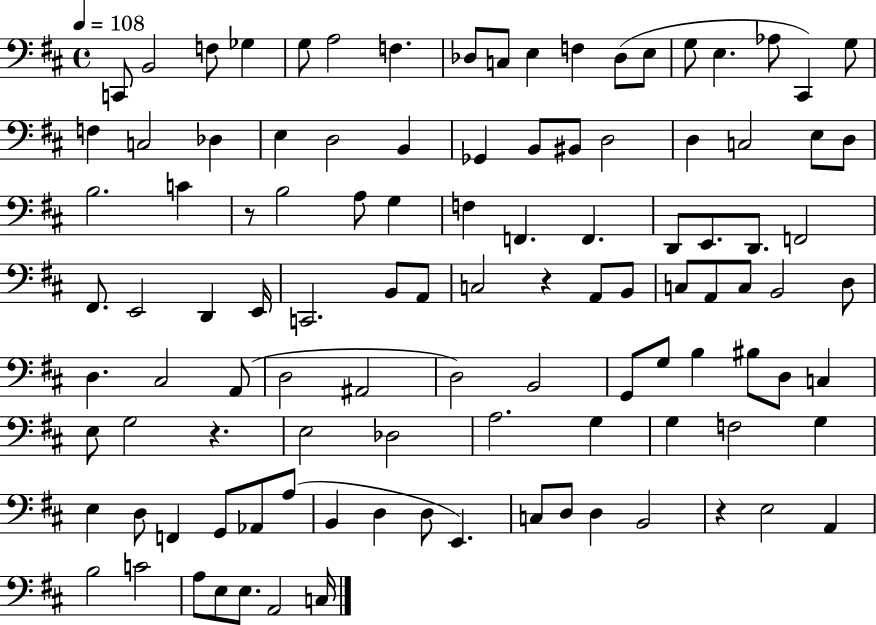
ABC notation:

X:1
T:
M:C
L:1/8
Q:1/4=108
K:D clef=bass
=C,, B,,4 =F, _G,2 | G, A,4 =F,3 | _D, =C, E,2 =F,2 (_D, E, | G, E,3 _A, C,,2) G, |
=F,2 =C,4 _D,2 | E,2 D,4 B,,2 | _G,,2 B,, ^B,, D,4 | D,2 =C,4 E, D, |
B,6 =C2 | z B,4 A, G,2 | =F,2 =F,,3 =F,,3 | D,, E,,3/2 D,,3/2 =F,,4 |
F,,3/2 E,,4 D,,2 E,,/2 | =C,,6 B,, A,, | =C,4 z2 A,, B,, | =C, A,, =C, B,,4 D, |
D,3 C,4 (A,, | D,4 ^A,,4 | D,4) B,,4 | G,, G, B,2 ^B, D, =C,2 |
E, G,4 z3 | E,4 _D,4 | A,6 G,2 | G,2 =F,4 G,2 |
E,2 D, =F,,2 G,, _A,, (=A, | B,,2 D,2 D, E,,3) | =C, D, D,2 B,,4 | z2 E,4 A,,2 |
B,4 =C4 | A, E, E,3/2 A,,4 =C,/2 |]